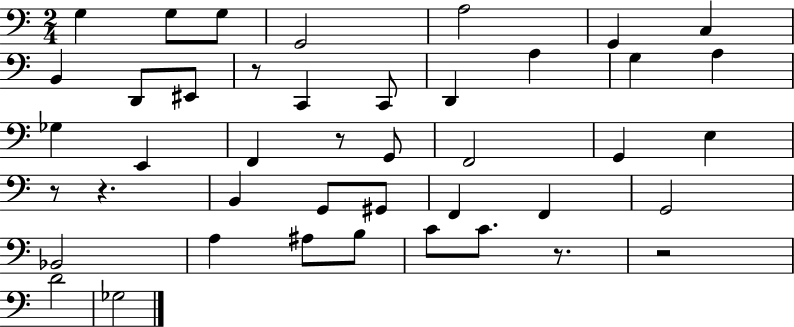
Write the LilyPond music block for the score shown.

{
  \clef bass
  \numericTimeSignature
  \time 2/4
  \key c \major
  g4 g8 g8 | g,2 | a2 | g,4 c4 | \break b,4 d,8 eis,8 | r8 c,4 c,8 | d,4 a4 | g4 a4 | \break ges4 e,4 | f,4 r8 g,8 | f,2 | g,4 e4 | \break r8 r4. | b,4 g,8 gis,8 | f,4 f,4 | g,2 | \break bes,2 | a4 ais8 b8 | c'8 c'8. r8. | r2 | \break d'2 | ges2 | \bar "|."
}